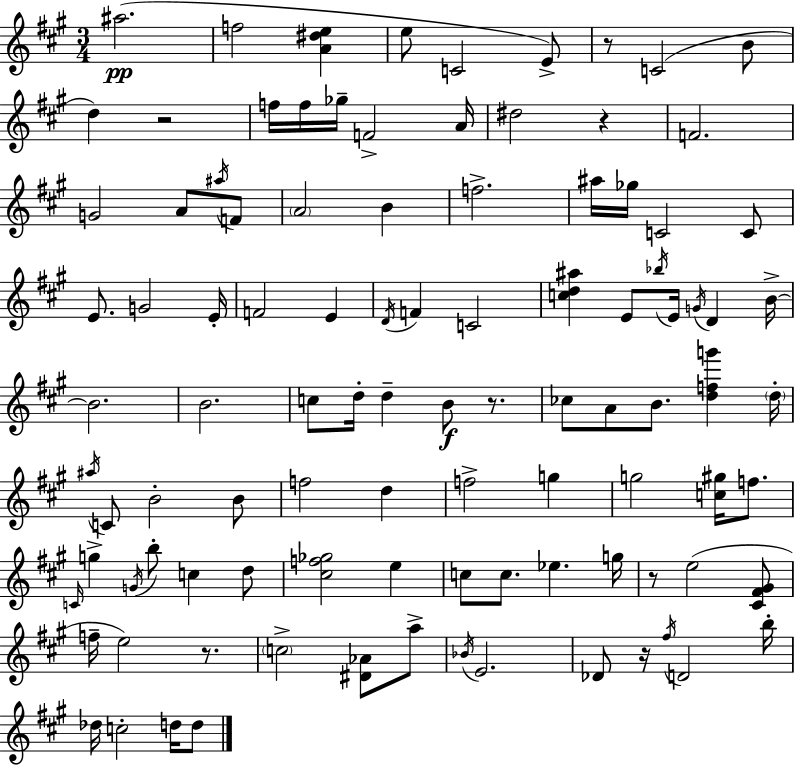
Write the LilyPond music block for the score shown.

{
  \clef treble
  \numericTimeSignature
  \time 3/4
  \key a \major
  ais''2.(\pp | f''2 <a' dis'' e''>4 | e''8 c'2 e'8->) | r8 c'2( b'8 | \break d''4) r2 | f''16 f''16 ges''16-- f'2-> a'16 | dis''2 r4 | f'2. | \break g'2 a'8 \acciaccatura { ais''16 } f'8 | \parenthesize a'2 b'4 | f''2.-> | ais''16 ges''16 c'2 c'8 | \break e'8. g'2 e'16-. | f'2 e'4 | \acciaccatura { d'16 } f'4 c'2 | <c'' d'' ais''>4 e'8 \acciaccatura { bes''16 } e'16 \acciaccatura { g'16 } d'4 b'16->~ | \break b'2. | b'2. | c''8 d''16-. d''4-- b'8\f r8. | ces''8 a'8 b'8. <d'' f'' g'''>4 \parenthesize d''16-. | \break \acciaccatura { ais''16 } c'8 b'2-. b'8 | f''2 d''4 | f''2-> g''4 | g''2 <c'' gis''>16 f''8. | \break \grace { c'16 } g''4-> \acciaccatura { g'16 } b''8-. c''4 d''8 | <cis'' f'' ges''>2 e''4 | c''8 c''8. ees''4. g''16 | r8 e''2( <cis' fis' gis'>8 | \break f''16-- e''2) r8. | \parenthesize c''2-> <dis' aes'>8 a''8-> | \acciaccatura { bes'16 } e'2. | des'8 r16 \acciaccatura { fis''16 } d'2 b''16-. | \break des''16 c''2-. d''16 d''8 | \bar "|."
}